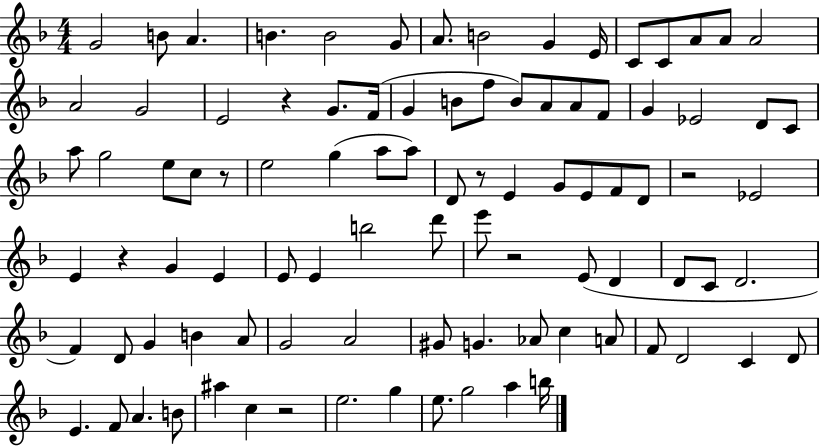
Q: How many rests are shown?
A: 7